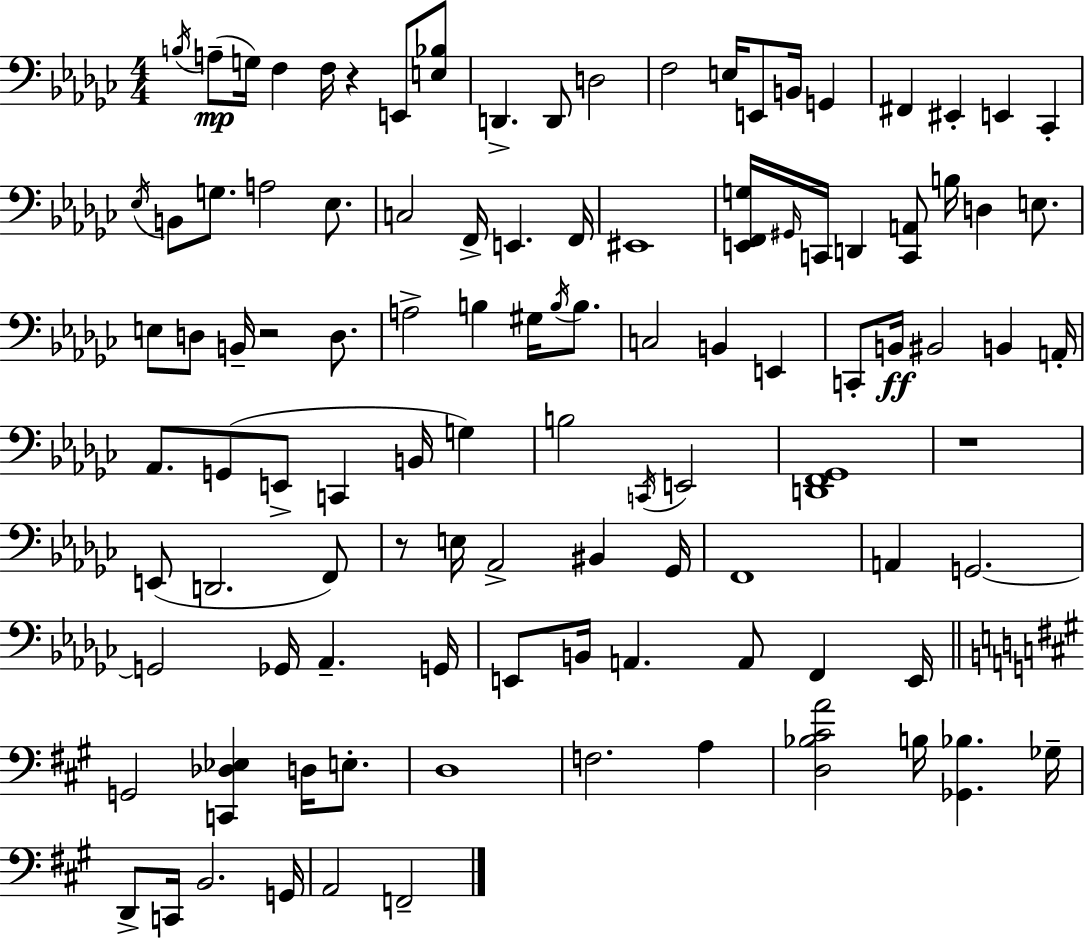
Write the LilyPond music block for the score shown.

{
  \clef bass
  \numericTimeSignature
  \time 4/4
  \key ees \minor
  \acciaccatura { b16 }(\mp a8-- g16) f4 f16 r4 e,8 <e bes>8 | d,4.-> d,8 d2 | f2 e16 e,8 b,16 g,4 | fis,4 eis,4-. e,4 ces,4-. | \break \acciaccatura { ees16 } b,8 g8. a2 ees8. | c2 f,16-> e,4. f,16 | eis,1 | <e, f, g>16 \grace { gis,16 } c,16 d,4 <c, a,>8 b16 d4 e8. | \break e8 d8 b,16-- r2 d8. | a2-> b4 gis16 \acciaccatura { b16 } b8. | c2 b,4 e,4 | c,8-. b,16\ff bis,2 b,4 a,16-. | \break aes,8. g,8( e,8-> c,4 b,16 g4) | b2 \acciaccatura { c,16 } e,2 | <d, f, ges,>1 | r1 | \break e,8( d,2. f,8) | r8 e16 aes,2-> bis,4 ges,16 | f,1 | a,4 g,2.~ | \break g,2 ges,16 aes,4.-- g,16 | e,8 b,16 a,4. a,8 f,4 e,16 | \bar "||" \break \key a \major g,2 <c, des ees>4 d16 e8.-. | d1 | f2. a4 | <d bes cis' a'>2 b16 <ges, bes>4. ges16-- | \break d,8-> c,16 b,2. g,16 | a,2 f,2-- | \bar "|."
}